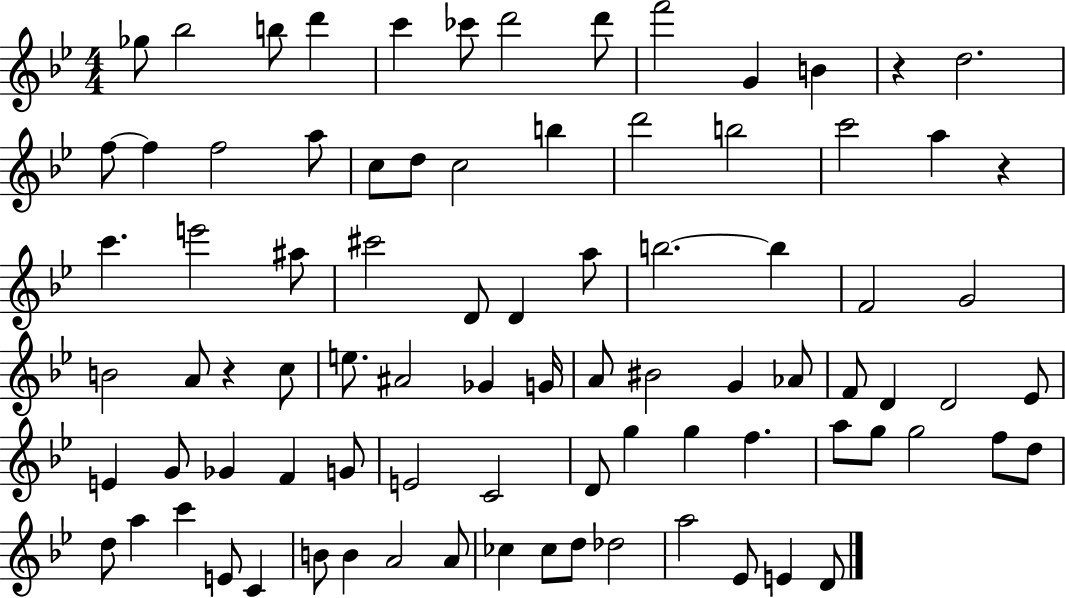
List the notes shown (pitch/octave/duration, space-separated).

Gb5/e Bb5/h B5/e D6/q C6/q Cb6/e D6/h D6/e F6/h G4/q B4/q R/q D5/h. F5/e F5/q F5/h A5/e C5/e D5/e C5/h B5/q D6/h B5/h C6/h A5/q R/q C6/q. E6/h A#5/e C#6/h D4/e D4/q A5/e B5/h. B5/q F4/h G4/h B4/h A4/e R/q C5/e E5/e. A#4/h Gb4/q G4/s A4/e B#4/h G4/q Ab4/e F4/e D4/q D4/h Eb4/e E4/q G4/e Gb4/q F4/q G4/e E4/h C4/h D4/e G5/q G5/q F5/q. A5/e G5/e G5/h F5/e D5/e D5/e A5/q C6/q E4/e C4/q B4/e B4/q A4/h A4/e Cb5/q Cb5/e D5/e Db5/h A5/h Eb4/e E4/q D4/e